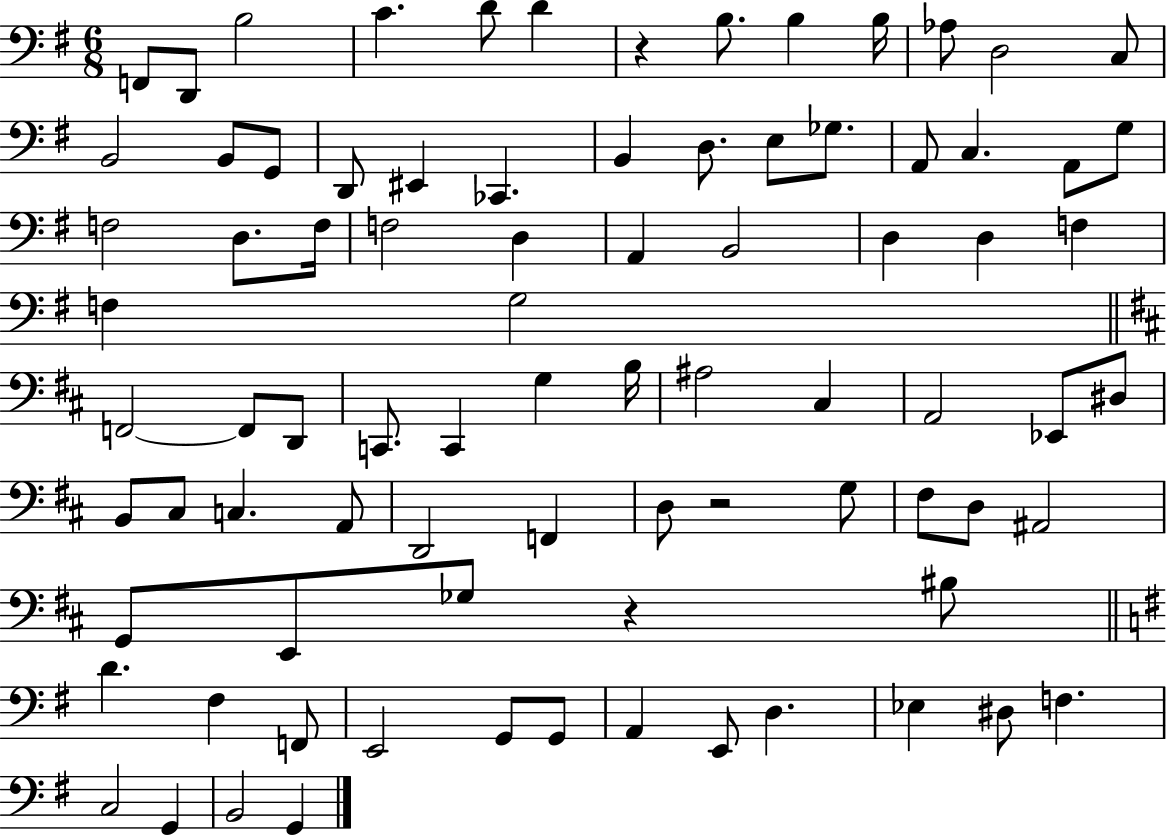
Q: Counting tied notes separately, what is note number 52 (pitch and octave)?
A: C#3